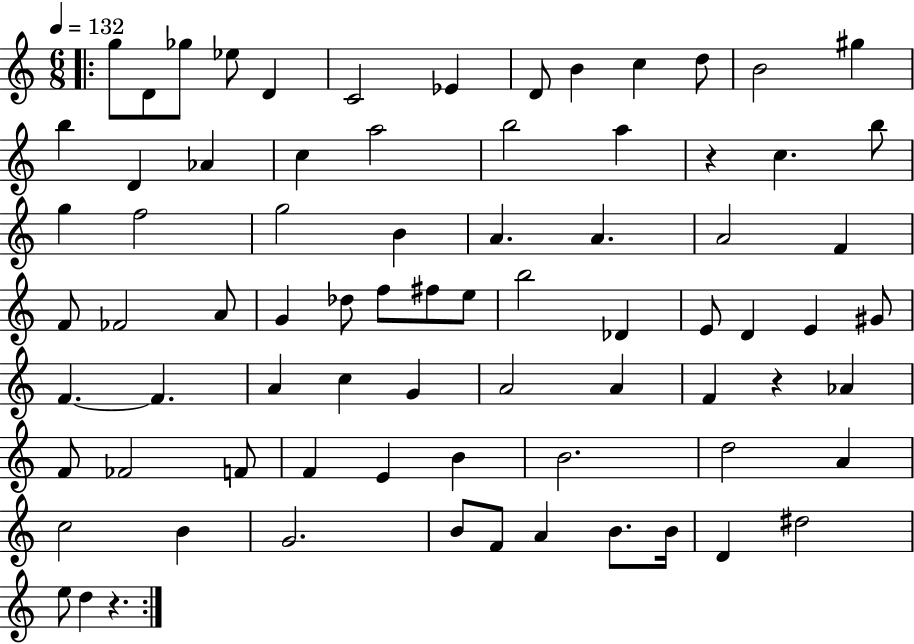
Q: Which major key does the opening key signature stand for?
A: C major